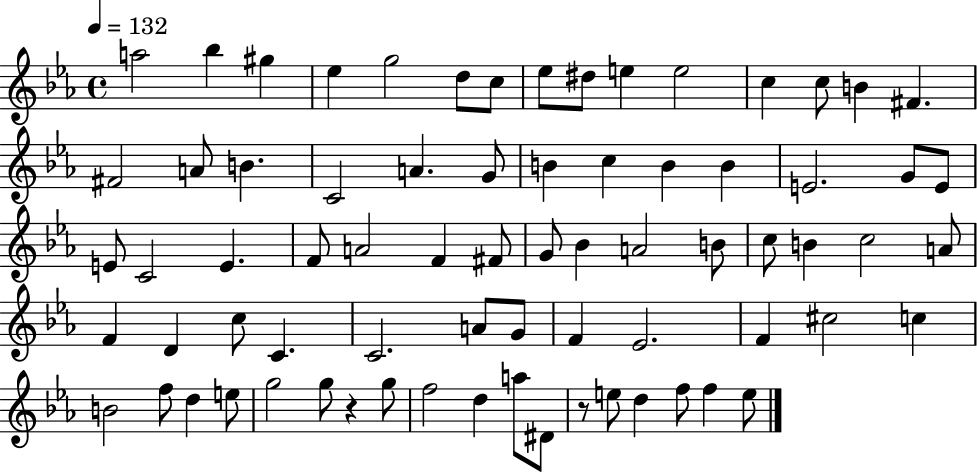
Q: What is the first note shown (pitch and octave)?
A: A5